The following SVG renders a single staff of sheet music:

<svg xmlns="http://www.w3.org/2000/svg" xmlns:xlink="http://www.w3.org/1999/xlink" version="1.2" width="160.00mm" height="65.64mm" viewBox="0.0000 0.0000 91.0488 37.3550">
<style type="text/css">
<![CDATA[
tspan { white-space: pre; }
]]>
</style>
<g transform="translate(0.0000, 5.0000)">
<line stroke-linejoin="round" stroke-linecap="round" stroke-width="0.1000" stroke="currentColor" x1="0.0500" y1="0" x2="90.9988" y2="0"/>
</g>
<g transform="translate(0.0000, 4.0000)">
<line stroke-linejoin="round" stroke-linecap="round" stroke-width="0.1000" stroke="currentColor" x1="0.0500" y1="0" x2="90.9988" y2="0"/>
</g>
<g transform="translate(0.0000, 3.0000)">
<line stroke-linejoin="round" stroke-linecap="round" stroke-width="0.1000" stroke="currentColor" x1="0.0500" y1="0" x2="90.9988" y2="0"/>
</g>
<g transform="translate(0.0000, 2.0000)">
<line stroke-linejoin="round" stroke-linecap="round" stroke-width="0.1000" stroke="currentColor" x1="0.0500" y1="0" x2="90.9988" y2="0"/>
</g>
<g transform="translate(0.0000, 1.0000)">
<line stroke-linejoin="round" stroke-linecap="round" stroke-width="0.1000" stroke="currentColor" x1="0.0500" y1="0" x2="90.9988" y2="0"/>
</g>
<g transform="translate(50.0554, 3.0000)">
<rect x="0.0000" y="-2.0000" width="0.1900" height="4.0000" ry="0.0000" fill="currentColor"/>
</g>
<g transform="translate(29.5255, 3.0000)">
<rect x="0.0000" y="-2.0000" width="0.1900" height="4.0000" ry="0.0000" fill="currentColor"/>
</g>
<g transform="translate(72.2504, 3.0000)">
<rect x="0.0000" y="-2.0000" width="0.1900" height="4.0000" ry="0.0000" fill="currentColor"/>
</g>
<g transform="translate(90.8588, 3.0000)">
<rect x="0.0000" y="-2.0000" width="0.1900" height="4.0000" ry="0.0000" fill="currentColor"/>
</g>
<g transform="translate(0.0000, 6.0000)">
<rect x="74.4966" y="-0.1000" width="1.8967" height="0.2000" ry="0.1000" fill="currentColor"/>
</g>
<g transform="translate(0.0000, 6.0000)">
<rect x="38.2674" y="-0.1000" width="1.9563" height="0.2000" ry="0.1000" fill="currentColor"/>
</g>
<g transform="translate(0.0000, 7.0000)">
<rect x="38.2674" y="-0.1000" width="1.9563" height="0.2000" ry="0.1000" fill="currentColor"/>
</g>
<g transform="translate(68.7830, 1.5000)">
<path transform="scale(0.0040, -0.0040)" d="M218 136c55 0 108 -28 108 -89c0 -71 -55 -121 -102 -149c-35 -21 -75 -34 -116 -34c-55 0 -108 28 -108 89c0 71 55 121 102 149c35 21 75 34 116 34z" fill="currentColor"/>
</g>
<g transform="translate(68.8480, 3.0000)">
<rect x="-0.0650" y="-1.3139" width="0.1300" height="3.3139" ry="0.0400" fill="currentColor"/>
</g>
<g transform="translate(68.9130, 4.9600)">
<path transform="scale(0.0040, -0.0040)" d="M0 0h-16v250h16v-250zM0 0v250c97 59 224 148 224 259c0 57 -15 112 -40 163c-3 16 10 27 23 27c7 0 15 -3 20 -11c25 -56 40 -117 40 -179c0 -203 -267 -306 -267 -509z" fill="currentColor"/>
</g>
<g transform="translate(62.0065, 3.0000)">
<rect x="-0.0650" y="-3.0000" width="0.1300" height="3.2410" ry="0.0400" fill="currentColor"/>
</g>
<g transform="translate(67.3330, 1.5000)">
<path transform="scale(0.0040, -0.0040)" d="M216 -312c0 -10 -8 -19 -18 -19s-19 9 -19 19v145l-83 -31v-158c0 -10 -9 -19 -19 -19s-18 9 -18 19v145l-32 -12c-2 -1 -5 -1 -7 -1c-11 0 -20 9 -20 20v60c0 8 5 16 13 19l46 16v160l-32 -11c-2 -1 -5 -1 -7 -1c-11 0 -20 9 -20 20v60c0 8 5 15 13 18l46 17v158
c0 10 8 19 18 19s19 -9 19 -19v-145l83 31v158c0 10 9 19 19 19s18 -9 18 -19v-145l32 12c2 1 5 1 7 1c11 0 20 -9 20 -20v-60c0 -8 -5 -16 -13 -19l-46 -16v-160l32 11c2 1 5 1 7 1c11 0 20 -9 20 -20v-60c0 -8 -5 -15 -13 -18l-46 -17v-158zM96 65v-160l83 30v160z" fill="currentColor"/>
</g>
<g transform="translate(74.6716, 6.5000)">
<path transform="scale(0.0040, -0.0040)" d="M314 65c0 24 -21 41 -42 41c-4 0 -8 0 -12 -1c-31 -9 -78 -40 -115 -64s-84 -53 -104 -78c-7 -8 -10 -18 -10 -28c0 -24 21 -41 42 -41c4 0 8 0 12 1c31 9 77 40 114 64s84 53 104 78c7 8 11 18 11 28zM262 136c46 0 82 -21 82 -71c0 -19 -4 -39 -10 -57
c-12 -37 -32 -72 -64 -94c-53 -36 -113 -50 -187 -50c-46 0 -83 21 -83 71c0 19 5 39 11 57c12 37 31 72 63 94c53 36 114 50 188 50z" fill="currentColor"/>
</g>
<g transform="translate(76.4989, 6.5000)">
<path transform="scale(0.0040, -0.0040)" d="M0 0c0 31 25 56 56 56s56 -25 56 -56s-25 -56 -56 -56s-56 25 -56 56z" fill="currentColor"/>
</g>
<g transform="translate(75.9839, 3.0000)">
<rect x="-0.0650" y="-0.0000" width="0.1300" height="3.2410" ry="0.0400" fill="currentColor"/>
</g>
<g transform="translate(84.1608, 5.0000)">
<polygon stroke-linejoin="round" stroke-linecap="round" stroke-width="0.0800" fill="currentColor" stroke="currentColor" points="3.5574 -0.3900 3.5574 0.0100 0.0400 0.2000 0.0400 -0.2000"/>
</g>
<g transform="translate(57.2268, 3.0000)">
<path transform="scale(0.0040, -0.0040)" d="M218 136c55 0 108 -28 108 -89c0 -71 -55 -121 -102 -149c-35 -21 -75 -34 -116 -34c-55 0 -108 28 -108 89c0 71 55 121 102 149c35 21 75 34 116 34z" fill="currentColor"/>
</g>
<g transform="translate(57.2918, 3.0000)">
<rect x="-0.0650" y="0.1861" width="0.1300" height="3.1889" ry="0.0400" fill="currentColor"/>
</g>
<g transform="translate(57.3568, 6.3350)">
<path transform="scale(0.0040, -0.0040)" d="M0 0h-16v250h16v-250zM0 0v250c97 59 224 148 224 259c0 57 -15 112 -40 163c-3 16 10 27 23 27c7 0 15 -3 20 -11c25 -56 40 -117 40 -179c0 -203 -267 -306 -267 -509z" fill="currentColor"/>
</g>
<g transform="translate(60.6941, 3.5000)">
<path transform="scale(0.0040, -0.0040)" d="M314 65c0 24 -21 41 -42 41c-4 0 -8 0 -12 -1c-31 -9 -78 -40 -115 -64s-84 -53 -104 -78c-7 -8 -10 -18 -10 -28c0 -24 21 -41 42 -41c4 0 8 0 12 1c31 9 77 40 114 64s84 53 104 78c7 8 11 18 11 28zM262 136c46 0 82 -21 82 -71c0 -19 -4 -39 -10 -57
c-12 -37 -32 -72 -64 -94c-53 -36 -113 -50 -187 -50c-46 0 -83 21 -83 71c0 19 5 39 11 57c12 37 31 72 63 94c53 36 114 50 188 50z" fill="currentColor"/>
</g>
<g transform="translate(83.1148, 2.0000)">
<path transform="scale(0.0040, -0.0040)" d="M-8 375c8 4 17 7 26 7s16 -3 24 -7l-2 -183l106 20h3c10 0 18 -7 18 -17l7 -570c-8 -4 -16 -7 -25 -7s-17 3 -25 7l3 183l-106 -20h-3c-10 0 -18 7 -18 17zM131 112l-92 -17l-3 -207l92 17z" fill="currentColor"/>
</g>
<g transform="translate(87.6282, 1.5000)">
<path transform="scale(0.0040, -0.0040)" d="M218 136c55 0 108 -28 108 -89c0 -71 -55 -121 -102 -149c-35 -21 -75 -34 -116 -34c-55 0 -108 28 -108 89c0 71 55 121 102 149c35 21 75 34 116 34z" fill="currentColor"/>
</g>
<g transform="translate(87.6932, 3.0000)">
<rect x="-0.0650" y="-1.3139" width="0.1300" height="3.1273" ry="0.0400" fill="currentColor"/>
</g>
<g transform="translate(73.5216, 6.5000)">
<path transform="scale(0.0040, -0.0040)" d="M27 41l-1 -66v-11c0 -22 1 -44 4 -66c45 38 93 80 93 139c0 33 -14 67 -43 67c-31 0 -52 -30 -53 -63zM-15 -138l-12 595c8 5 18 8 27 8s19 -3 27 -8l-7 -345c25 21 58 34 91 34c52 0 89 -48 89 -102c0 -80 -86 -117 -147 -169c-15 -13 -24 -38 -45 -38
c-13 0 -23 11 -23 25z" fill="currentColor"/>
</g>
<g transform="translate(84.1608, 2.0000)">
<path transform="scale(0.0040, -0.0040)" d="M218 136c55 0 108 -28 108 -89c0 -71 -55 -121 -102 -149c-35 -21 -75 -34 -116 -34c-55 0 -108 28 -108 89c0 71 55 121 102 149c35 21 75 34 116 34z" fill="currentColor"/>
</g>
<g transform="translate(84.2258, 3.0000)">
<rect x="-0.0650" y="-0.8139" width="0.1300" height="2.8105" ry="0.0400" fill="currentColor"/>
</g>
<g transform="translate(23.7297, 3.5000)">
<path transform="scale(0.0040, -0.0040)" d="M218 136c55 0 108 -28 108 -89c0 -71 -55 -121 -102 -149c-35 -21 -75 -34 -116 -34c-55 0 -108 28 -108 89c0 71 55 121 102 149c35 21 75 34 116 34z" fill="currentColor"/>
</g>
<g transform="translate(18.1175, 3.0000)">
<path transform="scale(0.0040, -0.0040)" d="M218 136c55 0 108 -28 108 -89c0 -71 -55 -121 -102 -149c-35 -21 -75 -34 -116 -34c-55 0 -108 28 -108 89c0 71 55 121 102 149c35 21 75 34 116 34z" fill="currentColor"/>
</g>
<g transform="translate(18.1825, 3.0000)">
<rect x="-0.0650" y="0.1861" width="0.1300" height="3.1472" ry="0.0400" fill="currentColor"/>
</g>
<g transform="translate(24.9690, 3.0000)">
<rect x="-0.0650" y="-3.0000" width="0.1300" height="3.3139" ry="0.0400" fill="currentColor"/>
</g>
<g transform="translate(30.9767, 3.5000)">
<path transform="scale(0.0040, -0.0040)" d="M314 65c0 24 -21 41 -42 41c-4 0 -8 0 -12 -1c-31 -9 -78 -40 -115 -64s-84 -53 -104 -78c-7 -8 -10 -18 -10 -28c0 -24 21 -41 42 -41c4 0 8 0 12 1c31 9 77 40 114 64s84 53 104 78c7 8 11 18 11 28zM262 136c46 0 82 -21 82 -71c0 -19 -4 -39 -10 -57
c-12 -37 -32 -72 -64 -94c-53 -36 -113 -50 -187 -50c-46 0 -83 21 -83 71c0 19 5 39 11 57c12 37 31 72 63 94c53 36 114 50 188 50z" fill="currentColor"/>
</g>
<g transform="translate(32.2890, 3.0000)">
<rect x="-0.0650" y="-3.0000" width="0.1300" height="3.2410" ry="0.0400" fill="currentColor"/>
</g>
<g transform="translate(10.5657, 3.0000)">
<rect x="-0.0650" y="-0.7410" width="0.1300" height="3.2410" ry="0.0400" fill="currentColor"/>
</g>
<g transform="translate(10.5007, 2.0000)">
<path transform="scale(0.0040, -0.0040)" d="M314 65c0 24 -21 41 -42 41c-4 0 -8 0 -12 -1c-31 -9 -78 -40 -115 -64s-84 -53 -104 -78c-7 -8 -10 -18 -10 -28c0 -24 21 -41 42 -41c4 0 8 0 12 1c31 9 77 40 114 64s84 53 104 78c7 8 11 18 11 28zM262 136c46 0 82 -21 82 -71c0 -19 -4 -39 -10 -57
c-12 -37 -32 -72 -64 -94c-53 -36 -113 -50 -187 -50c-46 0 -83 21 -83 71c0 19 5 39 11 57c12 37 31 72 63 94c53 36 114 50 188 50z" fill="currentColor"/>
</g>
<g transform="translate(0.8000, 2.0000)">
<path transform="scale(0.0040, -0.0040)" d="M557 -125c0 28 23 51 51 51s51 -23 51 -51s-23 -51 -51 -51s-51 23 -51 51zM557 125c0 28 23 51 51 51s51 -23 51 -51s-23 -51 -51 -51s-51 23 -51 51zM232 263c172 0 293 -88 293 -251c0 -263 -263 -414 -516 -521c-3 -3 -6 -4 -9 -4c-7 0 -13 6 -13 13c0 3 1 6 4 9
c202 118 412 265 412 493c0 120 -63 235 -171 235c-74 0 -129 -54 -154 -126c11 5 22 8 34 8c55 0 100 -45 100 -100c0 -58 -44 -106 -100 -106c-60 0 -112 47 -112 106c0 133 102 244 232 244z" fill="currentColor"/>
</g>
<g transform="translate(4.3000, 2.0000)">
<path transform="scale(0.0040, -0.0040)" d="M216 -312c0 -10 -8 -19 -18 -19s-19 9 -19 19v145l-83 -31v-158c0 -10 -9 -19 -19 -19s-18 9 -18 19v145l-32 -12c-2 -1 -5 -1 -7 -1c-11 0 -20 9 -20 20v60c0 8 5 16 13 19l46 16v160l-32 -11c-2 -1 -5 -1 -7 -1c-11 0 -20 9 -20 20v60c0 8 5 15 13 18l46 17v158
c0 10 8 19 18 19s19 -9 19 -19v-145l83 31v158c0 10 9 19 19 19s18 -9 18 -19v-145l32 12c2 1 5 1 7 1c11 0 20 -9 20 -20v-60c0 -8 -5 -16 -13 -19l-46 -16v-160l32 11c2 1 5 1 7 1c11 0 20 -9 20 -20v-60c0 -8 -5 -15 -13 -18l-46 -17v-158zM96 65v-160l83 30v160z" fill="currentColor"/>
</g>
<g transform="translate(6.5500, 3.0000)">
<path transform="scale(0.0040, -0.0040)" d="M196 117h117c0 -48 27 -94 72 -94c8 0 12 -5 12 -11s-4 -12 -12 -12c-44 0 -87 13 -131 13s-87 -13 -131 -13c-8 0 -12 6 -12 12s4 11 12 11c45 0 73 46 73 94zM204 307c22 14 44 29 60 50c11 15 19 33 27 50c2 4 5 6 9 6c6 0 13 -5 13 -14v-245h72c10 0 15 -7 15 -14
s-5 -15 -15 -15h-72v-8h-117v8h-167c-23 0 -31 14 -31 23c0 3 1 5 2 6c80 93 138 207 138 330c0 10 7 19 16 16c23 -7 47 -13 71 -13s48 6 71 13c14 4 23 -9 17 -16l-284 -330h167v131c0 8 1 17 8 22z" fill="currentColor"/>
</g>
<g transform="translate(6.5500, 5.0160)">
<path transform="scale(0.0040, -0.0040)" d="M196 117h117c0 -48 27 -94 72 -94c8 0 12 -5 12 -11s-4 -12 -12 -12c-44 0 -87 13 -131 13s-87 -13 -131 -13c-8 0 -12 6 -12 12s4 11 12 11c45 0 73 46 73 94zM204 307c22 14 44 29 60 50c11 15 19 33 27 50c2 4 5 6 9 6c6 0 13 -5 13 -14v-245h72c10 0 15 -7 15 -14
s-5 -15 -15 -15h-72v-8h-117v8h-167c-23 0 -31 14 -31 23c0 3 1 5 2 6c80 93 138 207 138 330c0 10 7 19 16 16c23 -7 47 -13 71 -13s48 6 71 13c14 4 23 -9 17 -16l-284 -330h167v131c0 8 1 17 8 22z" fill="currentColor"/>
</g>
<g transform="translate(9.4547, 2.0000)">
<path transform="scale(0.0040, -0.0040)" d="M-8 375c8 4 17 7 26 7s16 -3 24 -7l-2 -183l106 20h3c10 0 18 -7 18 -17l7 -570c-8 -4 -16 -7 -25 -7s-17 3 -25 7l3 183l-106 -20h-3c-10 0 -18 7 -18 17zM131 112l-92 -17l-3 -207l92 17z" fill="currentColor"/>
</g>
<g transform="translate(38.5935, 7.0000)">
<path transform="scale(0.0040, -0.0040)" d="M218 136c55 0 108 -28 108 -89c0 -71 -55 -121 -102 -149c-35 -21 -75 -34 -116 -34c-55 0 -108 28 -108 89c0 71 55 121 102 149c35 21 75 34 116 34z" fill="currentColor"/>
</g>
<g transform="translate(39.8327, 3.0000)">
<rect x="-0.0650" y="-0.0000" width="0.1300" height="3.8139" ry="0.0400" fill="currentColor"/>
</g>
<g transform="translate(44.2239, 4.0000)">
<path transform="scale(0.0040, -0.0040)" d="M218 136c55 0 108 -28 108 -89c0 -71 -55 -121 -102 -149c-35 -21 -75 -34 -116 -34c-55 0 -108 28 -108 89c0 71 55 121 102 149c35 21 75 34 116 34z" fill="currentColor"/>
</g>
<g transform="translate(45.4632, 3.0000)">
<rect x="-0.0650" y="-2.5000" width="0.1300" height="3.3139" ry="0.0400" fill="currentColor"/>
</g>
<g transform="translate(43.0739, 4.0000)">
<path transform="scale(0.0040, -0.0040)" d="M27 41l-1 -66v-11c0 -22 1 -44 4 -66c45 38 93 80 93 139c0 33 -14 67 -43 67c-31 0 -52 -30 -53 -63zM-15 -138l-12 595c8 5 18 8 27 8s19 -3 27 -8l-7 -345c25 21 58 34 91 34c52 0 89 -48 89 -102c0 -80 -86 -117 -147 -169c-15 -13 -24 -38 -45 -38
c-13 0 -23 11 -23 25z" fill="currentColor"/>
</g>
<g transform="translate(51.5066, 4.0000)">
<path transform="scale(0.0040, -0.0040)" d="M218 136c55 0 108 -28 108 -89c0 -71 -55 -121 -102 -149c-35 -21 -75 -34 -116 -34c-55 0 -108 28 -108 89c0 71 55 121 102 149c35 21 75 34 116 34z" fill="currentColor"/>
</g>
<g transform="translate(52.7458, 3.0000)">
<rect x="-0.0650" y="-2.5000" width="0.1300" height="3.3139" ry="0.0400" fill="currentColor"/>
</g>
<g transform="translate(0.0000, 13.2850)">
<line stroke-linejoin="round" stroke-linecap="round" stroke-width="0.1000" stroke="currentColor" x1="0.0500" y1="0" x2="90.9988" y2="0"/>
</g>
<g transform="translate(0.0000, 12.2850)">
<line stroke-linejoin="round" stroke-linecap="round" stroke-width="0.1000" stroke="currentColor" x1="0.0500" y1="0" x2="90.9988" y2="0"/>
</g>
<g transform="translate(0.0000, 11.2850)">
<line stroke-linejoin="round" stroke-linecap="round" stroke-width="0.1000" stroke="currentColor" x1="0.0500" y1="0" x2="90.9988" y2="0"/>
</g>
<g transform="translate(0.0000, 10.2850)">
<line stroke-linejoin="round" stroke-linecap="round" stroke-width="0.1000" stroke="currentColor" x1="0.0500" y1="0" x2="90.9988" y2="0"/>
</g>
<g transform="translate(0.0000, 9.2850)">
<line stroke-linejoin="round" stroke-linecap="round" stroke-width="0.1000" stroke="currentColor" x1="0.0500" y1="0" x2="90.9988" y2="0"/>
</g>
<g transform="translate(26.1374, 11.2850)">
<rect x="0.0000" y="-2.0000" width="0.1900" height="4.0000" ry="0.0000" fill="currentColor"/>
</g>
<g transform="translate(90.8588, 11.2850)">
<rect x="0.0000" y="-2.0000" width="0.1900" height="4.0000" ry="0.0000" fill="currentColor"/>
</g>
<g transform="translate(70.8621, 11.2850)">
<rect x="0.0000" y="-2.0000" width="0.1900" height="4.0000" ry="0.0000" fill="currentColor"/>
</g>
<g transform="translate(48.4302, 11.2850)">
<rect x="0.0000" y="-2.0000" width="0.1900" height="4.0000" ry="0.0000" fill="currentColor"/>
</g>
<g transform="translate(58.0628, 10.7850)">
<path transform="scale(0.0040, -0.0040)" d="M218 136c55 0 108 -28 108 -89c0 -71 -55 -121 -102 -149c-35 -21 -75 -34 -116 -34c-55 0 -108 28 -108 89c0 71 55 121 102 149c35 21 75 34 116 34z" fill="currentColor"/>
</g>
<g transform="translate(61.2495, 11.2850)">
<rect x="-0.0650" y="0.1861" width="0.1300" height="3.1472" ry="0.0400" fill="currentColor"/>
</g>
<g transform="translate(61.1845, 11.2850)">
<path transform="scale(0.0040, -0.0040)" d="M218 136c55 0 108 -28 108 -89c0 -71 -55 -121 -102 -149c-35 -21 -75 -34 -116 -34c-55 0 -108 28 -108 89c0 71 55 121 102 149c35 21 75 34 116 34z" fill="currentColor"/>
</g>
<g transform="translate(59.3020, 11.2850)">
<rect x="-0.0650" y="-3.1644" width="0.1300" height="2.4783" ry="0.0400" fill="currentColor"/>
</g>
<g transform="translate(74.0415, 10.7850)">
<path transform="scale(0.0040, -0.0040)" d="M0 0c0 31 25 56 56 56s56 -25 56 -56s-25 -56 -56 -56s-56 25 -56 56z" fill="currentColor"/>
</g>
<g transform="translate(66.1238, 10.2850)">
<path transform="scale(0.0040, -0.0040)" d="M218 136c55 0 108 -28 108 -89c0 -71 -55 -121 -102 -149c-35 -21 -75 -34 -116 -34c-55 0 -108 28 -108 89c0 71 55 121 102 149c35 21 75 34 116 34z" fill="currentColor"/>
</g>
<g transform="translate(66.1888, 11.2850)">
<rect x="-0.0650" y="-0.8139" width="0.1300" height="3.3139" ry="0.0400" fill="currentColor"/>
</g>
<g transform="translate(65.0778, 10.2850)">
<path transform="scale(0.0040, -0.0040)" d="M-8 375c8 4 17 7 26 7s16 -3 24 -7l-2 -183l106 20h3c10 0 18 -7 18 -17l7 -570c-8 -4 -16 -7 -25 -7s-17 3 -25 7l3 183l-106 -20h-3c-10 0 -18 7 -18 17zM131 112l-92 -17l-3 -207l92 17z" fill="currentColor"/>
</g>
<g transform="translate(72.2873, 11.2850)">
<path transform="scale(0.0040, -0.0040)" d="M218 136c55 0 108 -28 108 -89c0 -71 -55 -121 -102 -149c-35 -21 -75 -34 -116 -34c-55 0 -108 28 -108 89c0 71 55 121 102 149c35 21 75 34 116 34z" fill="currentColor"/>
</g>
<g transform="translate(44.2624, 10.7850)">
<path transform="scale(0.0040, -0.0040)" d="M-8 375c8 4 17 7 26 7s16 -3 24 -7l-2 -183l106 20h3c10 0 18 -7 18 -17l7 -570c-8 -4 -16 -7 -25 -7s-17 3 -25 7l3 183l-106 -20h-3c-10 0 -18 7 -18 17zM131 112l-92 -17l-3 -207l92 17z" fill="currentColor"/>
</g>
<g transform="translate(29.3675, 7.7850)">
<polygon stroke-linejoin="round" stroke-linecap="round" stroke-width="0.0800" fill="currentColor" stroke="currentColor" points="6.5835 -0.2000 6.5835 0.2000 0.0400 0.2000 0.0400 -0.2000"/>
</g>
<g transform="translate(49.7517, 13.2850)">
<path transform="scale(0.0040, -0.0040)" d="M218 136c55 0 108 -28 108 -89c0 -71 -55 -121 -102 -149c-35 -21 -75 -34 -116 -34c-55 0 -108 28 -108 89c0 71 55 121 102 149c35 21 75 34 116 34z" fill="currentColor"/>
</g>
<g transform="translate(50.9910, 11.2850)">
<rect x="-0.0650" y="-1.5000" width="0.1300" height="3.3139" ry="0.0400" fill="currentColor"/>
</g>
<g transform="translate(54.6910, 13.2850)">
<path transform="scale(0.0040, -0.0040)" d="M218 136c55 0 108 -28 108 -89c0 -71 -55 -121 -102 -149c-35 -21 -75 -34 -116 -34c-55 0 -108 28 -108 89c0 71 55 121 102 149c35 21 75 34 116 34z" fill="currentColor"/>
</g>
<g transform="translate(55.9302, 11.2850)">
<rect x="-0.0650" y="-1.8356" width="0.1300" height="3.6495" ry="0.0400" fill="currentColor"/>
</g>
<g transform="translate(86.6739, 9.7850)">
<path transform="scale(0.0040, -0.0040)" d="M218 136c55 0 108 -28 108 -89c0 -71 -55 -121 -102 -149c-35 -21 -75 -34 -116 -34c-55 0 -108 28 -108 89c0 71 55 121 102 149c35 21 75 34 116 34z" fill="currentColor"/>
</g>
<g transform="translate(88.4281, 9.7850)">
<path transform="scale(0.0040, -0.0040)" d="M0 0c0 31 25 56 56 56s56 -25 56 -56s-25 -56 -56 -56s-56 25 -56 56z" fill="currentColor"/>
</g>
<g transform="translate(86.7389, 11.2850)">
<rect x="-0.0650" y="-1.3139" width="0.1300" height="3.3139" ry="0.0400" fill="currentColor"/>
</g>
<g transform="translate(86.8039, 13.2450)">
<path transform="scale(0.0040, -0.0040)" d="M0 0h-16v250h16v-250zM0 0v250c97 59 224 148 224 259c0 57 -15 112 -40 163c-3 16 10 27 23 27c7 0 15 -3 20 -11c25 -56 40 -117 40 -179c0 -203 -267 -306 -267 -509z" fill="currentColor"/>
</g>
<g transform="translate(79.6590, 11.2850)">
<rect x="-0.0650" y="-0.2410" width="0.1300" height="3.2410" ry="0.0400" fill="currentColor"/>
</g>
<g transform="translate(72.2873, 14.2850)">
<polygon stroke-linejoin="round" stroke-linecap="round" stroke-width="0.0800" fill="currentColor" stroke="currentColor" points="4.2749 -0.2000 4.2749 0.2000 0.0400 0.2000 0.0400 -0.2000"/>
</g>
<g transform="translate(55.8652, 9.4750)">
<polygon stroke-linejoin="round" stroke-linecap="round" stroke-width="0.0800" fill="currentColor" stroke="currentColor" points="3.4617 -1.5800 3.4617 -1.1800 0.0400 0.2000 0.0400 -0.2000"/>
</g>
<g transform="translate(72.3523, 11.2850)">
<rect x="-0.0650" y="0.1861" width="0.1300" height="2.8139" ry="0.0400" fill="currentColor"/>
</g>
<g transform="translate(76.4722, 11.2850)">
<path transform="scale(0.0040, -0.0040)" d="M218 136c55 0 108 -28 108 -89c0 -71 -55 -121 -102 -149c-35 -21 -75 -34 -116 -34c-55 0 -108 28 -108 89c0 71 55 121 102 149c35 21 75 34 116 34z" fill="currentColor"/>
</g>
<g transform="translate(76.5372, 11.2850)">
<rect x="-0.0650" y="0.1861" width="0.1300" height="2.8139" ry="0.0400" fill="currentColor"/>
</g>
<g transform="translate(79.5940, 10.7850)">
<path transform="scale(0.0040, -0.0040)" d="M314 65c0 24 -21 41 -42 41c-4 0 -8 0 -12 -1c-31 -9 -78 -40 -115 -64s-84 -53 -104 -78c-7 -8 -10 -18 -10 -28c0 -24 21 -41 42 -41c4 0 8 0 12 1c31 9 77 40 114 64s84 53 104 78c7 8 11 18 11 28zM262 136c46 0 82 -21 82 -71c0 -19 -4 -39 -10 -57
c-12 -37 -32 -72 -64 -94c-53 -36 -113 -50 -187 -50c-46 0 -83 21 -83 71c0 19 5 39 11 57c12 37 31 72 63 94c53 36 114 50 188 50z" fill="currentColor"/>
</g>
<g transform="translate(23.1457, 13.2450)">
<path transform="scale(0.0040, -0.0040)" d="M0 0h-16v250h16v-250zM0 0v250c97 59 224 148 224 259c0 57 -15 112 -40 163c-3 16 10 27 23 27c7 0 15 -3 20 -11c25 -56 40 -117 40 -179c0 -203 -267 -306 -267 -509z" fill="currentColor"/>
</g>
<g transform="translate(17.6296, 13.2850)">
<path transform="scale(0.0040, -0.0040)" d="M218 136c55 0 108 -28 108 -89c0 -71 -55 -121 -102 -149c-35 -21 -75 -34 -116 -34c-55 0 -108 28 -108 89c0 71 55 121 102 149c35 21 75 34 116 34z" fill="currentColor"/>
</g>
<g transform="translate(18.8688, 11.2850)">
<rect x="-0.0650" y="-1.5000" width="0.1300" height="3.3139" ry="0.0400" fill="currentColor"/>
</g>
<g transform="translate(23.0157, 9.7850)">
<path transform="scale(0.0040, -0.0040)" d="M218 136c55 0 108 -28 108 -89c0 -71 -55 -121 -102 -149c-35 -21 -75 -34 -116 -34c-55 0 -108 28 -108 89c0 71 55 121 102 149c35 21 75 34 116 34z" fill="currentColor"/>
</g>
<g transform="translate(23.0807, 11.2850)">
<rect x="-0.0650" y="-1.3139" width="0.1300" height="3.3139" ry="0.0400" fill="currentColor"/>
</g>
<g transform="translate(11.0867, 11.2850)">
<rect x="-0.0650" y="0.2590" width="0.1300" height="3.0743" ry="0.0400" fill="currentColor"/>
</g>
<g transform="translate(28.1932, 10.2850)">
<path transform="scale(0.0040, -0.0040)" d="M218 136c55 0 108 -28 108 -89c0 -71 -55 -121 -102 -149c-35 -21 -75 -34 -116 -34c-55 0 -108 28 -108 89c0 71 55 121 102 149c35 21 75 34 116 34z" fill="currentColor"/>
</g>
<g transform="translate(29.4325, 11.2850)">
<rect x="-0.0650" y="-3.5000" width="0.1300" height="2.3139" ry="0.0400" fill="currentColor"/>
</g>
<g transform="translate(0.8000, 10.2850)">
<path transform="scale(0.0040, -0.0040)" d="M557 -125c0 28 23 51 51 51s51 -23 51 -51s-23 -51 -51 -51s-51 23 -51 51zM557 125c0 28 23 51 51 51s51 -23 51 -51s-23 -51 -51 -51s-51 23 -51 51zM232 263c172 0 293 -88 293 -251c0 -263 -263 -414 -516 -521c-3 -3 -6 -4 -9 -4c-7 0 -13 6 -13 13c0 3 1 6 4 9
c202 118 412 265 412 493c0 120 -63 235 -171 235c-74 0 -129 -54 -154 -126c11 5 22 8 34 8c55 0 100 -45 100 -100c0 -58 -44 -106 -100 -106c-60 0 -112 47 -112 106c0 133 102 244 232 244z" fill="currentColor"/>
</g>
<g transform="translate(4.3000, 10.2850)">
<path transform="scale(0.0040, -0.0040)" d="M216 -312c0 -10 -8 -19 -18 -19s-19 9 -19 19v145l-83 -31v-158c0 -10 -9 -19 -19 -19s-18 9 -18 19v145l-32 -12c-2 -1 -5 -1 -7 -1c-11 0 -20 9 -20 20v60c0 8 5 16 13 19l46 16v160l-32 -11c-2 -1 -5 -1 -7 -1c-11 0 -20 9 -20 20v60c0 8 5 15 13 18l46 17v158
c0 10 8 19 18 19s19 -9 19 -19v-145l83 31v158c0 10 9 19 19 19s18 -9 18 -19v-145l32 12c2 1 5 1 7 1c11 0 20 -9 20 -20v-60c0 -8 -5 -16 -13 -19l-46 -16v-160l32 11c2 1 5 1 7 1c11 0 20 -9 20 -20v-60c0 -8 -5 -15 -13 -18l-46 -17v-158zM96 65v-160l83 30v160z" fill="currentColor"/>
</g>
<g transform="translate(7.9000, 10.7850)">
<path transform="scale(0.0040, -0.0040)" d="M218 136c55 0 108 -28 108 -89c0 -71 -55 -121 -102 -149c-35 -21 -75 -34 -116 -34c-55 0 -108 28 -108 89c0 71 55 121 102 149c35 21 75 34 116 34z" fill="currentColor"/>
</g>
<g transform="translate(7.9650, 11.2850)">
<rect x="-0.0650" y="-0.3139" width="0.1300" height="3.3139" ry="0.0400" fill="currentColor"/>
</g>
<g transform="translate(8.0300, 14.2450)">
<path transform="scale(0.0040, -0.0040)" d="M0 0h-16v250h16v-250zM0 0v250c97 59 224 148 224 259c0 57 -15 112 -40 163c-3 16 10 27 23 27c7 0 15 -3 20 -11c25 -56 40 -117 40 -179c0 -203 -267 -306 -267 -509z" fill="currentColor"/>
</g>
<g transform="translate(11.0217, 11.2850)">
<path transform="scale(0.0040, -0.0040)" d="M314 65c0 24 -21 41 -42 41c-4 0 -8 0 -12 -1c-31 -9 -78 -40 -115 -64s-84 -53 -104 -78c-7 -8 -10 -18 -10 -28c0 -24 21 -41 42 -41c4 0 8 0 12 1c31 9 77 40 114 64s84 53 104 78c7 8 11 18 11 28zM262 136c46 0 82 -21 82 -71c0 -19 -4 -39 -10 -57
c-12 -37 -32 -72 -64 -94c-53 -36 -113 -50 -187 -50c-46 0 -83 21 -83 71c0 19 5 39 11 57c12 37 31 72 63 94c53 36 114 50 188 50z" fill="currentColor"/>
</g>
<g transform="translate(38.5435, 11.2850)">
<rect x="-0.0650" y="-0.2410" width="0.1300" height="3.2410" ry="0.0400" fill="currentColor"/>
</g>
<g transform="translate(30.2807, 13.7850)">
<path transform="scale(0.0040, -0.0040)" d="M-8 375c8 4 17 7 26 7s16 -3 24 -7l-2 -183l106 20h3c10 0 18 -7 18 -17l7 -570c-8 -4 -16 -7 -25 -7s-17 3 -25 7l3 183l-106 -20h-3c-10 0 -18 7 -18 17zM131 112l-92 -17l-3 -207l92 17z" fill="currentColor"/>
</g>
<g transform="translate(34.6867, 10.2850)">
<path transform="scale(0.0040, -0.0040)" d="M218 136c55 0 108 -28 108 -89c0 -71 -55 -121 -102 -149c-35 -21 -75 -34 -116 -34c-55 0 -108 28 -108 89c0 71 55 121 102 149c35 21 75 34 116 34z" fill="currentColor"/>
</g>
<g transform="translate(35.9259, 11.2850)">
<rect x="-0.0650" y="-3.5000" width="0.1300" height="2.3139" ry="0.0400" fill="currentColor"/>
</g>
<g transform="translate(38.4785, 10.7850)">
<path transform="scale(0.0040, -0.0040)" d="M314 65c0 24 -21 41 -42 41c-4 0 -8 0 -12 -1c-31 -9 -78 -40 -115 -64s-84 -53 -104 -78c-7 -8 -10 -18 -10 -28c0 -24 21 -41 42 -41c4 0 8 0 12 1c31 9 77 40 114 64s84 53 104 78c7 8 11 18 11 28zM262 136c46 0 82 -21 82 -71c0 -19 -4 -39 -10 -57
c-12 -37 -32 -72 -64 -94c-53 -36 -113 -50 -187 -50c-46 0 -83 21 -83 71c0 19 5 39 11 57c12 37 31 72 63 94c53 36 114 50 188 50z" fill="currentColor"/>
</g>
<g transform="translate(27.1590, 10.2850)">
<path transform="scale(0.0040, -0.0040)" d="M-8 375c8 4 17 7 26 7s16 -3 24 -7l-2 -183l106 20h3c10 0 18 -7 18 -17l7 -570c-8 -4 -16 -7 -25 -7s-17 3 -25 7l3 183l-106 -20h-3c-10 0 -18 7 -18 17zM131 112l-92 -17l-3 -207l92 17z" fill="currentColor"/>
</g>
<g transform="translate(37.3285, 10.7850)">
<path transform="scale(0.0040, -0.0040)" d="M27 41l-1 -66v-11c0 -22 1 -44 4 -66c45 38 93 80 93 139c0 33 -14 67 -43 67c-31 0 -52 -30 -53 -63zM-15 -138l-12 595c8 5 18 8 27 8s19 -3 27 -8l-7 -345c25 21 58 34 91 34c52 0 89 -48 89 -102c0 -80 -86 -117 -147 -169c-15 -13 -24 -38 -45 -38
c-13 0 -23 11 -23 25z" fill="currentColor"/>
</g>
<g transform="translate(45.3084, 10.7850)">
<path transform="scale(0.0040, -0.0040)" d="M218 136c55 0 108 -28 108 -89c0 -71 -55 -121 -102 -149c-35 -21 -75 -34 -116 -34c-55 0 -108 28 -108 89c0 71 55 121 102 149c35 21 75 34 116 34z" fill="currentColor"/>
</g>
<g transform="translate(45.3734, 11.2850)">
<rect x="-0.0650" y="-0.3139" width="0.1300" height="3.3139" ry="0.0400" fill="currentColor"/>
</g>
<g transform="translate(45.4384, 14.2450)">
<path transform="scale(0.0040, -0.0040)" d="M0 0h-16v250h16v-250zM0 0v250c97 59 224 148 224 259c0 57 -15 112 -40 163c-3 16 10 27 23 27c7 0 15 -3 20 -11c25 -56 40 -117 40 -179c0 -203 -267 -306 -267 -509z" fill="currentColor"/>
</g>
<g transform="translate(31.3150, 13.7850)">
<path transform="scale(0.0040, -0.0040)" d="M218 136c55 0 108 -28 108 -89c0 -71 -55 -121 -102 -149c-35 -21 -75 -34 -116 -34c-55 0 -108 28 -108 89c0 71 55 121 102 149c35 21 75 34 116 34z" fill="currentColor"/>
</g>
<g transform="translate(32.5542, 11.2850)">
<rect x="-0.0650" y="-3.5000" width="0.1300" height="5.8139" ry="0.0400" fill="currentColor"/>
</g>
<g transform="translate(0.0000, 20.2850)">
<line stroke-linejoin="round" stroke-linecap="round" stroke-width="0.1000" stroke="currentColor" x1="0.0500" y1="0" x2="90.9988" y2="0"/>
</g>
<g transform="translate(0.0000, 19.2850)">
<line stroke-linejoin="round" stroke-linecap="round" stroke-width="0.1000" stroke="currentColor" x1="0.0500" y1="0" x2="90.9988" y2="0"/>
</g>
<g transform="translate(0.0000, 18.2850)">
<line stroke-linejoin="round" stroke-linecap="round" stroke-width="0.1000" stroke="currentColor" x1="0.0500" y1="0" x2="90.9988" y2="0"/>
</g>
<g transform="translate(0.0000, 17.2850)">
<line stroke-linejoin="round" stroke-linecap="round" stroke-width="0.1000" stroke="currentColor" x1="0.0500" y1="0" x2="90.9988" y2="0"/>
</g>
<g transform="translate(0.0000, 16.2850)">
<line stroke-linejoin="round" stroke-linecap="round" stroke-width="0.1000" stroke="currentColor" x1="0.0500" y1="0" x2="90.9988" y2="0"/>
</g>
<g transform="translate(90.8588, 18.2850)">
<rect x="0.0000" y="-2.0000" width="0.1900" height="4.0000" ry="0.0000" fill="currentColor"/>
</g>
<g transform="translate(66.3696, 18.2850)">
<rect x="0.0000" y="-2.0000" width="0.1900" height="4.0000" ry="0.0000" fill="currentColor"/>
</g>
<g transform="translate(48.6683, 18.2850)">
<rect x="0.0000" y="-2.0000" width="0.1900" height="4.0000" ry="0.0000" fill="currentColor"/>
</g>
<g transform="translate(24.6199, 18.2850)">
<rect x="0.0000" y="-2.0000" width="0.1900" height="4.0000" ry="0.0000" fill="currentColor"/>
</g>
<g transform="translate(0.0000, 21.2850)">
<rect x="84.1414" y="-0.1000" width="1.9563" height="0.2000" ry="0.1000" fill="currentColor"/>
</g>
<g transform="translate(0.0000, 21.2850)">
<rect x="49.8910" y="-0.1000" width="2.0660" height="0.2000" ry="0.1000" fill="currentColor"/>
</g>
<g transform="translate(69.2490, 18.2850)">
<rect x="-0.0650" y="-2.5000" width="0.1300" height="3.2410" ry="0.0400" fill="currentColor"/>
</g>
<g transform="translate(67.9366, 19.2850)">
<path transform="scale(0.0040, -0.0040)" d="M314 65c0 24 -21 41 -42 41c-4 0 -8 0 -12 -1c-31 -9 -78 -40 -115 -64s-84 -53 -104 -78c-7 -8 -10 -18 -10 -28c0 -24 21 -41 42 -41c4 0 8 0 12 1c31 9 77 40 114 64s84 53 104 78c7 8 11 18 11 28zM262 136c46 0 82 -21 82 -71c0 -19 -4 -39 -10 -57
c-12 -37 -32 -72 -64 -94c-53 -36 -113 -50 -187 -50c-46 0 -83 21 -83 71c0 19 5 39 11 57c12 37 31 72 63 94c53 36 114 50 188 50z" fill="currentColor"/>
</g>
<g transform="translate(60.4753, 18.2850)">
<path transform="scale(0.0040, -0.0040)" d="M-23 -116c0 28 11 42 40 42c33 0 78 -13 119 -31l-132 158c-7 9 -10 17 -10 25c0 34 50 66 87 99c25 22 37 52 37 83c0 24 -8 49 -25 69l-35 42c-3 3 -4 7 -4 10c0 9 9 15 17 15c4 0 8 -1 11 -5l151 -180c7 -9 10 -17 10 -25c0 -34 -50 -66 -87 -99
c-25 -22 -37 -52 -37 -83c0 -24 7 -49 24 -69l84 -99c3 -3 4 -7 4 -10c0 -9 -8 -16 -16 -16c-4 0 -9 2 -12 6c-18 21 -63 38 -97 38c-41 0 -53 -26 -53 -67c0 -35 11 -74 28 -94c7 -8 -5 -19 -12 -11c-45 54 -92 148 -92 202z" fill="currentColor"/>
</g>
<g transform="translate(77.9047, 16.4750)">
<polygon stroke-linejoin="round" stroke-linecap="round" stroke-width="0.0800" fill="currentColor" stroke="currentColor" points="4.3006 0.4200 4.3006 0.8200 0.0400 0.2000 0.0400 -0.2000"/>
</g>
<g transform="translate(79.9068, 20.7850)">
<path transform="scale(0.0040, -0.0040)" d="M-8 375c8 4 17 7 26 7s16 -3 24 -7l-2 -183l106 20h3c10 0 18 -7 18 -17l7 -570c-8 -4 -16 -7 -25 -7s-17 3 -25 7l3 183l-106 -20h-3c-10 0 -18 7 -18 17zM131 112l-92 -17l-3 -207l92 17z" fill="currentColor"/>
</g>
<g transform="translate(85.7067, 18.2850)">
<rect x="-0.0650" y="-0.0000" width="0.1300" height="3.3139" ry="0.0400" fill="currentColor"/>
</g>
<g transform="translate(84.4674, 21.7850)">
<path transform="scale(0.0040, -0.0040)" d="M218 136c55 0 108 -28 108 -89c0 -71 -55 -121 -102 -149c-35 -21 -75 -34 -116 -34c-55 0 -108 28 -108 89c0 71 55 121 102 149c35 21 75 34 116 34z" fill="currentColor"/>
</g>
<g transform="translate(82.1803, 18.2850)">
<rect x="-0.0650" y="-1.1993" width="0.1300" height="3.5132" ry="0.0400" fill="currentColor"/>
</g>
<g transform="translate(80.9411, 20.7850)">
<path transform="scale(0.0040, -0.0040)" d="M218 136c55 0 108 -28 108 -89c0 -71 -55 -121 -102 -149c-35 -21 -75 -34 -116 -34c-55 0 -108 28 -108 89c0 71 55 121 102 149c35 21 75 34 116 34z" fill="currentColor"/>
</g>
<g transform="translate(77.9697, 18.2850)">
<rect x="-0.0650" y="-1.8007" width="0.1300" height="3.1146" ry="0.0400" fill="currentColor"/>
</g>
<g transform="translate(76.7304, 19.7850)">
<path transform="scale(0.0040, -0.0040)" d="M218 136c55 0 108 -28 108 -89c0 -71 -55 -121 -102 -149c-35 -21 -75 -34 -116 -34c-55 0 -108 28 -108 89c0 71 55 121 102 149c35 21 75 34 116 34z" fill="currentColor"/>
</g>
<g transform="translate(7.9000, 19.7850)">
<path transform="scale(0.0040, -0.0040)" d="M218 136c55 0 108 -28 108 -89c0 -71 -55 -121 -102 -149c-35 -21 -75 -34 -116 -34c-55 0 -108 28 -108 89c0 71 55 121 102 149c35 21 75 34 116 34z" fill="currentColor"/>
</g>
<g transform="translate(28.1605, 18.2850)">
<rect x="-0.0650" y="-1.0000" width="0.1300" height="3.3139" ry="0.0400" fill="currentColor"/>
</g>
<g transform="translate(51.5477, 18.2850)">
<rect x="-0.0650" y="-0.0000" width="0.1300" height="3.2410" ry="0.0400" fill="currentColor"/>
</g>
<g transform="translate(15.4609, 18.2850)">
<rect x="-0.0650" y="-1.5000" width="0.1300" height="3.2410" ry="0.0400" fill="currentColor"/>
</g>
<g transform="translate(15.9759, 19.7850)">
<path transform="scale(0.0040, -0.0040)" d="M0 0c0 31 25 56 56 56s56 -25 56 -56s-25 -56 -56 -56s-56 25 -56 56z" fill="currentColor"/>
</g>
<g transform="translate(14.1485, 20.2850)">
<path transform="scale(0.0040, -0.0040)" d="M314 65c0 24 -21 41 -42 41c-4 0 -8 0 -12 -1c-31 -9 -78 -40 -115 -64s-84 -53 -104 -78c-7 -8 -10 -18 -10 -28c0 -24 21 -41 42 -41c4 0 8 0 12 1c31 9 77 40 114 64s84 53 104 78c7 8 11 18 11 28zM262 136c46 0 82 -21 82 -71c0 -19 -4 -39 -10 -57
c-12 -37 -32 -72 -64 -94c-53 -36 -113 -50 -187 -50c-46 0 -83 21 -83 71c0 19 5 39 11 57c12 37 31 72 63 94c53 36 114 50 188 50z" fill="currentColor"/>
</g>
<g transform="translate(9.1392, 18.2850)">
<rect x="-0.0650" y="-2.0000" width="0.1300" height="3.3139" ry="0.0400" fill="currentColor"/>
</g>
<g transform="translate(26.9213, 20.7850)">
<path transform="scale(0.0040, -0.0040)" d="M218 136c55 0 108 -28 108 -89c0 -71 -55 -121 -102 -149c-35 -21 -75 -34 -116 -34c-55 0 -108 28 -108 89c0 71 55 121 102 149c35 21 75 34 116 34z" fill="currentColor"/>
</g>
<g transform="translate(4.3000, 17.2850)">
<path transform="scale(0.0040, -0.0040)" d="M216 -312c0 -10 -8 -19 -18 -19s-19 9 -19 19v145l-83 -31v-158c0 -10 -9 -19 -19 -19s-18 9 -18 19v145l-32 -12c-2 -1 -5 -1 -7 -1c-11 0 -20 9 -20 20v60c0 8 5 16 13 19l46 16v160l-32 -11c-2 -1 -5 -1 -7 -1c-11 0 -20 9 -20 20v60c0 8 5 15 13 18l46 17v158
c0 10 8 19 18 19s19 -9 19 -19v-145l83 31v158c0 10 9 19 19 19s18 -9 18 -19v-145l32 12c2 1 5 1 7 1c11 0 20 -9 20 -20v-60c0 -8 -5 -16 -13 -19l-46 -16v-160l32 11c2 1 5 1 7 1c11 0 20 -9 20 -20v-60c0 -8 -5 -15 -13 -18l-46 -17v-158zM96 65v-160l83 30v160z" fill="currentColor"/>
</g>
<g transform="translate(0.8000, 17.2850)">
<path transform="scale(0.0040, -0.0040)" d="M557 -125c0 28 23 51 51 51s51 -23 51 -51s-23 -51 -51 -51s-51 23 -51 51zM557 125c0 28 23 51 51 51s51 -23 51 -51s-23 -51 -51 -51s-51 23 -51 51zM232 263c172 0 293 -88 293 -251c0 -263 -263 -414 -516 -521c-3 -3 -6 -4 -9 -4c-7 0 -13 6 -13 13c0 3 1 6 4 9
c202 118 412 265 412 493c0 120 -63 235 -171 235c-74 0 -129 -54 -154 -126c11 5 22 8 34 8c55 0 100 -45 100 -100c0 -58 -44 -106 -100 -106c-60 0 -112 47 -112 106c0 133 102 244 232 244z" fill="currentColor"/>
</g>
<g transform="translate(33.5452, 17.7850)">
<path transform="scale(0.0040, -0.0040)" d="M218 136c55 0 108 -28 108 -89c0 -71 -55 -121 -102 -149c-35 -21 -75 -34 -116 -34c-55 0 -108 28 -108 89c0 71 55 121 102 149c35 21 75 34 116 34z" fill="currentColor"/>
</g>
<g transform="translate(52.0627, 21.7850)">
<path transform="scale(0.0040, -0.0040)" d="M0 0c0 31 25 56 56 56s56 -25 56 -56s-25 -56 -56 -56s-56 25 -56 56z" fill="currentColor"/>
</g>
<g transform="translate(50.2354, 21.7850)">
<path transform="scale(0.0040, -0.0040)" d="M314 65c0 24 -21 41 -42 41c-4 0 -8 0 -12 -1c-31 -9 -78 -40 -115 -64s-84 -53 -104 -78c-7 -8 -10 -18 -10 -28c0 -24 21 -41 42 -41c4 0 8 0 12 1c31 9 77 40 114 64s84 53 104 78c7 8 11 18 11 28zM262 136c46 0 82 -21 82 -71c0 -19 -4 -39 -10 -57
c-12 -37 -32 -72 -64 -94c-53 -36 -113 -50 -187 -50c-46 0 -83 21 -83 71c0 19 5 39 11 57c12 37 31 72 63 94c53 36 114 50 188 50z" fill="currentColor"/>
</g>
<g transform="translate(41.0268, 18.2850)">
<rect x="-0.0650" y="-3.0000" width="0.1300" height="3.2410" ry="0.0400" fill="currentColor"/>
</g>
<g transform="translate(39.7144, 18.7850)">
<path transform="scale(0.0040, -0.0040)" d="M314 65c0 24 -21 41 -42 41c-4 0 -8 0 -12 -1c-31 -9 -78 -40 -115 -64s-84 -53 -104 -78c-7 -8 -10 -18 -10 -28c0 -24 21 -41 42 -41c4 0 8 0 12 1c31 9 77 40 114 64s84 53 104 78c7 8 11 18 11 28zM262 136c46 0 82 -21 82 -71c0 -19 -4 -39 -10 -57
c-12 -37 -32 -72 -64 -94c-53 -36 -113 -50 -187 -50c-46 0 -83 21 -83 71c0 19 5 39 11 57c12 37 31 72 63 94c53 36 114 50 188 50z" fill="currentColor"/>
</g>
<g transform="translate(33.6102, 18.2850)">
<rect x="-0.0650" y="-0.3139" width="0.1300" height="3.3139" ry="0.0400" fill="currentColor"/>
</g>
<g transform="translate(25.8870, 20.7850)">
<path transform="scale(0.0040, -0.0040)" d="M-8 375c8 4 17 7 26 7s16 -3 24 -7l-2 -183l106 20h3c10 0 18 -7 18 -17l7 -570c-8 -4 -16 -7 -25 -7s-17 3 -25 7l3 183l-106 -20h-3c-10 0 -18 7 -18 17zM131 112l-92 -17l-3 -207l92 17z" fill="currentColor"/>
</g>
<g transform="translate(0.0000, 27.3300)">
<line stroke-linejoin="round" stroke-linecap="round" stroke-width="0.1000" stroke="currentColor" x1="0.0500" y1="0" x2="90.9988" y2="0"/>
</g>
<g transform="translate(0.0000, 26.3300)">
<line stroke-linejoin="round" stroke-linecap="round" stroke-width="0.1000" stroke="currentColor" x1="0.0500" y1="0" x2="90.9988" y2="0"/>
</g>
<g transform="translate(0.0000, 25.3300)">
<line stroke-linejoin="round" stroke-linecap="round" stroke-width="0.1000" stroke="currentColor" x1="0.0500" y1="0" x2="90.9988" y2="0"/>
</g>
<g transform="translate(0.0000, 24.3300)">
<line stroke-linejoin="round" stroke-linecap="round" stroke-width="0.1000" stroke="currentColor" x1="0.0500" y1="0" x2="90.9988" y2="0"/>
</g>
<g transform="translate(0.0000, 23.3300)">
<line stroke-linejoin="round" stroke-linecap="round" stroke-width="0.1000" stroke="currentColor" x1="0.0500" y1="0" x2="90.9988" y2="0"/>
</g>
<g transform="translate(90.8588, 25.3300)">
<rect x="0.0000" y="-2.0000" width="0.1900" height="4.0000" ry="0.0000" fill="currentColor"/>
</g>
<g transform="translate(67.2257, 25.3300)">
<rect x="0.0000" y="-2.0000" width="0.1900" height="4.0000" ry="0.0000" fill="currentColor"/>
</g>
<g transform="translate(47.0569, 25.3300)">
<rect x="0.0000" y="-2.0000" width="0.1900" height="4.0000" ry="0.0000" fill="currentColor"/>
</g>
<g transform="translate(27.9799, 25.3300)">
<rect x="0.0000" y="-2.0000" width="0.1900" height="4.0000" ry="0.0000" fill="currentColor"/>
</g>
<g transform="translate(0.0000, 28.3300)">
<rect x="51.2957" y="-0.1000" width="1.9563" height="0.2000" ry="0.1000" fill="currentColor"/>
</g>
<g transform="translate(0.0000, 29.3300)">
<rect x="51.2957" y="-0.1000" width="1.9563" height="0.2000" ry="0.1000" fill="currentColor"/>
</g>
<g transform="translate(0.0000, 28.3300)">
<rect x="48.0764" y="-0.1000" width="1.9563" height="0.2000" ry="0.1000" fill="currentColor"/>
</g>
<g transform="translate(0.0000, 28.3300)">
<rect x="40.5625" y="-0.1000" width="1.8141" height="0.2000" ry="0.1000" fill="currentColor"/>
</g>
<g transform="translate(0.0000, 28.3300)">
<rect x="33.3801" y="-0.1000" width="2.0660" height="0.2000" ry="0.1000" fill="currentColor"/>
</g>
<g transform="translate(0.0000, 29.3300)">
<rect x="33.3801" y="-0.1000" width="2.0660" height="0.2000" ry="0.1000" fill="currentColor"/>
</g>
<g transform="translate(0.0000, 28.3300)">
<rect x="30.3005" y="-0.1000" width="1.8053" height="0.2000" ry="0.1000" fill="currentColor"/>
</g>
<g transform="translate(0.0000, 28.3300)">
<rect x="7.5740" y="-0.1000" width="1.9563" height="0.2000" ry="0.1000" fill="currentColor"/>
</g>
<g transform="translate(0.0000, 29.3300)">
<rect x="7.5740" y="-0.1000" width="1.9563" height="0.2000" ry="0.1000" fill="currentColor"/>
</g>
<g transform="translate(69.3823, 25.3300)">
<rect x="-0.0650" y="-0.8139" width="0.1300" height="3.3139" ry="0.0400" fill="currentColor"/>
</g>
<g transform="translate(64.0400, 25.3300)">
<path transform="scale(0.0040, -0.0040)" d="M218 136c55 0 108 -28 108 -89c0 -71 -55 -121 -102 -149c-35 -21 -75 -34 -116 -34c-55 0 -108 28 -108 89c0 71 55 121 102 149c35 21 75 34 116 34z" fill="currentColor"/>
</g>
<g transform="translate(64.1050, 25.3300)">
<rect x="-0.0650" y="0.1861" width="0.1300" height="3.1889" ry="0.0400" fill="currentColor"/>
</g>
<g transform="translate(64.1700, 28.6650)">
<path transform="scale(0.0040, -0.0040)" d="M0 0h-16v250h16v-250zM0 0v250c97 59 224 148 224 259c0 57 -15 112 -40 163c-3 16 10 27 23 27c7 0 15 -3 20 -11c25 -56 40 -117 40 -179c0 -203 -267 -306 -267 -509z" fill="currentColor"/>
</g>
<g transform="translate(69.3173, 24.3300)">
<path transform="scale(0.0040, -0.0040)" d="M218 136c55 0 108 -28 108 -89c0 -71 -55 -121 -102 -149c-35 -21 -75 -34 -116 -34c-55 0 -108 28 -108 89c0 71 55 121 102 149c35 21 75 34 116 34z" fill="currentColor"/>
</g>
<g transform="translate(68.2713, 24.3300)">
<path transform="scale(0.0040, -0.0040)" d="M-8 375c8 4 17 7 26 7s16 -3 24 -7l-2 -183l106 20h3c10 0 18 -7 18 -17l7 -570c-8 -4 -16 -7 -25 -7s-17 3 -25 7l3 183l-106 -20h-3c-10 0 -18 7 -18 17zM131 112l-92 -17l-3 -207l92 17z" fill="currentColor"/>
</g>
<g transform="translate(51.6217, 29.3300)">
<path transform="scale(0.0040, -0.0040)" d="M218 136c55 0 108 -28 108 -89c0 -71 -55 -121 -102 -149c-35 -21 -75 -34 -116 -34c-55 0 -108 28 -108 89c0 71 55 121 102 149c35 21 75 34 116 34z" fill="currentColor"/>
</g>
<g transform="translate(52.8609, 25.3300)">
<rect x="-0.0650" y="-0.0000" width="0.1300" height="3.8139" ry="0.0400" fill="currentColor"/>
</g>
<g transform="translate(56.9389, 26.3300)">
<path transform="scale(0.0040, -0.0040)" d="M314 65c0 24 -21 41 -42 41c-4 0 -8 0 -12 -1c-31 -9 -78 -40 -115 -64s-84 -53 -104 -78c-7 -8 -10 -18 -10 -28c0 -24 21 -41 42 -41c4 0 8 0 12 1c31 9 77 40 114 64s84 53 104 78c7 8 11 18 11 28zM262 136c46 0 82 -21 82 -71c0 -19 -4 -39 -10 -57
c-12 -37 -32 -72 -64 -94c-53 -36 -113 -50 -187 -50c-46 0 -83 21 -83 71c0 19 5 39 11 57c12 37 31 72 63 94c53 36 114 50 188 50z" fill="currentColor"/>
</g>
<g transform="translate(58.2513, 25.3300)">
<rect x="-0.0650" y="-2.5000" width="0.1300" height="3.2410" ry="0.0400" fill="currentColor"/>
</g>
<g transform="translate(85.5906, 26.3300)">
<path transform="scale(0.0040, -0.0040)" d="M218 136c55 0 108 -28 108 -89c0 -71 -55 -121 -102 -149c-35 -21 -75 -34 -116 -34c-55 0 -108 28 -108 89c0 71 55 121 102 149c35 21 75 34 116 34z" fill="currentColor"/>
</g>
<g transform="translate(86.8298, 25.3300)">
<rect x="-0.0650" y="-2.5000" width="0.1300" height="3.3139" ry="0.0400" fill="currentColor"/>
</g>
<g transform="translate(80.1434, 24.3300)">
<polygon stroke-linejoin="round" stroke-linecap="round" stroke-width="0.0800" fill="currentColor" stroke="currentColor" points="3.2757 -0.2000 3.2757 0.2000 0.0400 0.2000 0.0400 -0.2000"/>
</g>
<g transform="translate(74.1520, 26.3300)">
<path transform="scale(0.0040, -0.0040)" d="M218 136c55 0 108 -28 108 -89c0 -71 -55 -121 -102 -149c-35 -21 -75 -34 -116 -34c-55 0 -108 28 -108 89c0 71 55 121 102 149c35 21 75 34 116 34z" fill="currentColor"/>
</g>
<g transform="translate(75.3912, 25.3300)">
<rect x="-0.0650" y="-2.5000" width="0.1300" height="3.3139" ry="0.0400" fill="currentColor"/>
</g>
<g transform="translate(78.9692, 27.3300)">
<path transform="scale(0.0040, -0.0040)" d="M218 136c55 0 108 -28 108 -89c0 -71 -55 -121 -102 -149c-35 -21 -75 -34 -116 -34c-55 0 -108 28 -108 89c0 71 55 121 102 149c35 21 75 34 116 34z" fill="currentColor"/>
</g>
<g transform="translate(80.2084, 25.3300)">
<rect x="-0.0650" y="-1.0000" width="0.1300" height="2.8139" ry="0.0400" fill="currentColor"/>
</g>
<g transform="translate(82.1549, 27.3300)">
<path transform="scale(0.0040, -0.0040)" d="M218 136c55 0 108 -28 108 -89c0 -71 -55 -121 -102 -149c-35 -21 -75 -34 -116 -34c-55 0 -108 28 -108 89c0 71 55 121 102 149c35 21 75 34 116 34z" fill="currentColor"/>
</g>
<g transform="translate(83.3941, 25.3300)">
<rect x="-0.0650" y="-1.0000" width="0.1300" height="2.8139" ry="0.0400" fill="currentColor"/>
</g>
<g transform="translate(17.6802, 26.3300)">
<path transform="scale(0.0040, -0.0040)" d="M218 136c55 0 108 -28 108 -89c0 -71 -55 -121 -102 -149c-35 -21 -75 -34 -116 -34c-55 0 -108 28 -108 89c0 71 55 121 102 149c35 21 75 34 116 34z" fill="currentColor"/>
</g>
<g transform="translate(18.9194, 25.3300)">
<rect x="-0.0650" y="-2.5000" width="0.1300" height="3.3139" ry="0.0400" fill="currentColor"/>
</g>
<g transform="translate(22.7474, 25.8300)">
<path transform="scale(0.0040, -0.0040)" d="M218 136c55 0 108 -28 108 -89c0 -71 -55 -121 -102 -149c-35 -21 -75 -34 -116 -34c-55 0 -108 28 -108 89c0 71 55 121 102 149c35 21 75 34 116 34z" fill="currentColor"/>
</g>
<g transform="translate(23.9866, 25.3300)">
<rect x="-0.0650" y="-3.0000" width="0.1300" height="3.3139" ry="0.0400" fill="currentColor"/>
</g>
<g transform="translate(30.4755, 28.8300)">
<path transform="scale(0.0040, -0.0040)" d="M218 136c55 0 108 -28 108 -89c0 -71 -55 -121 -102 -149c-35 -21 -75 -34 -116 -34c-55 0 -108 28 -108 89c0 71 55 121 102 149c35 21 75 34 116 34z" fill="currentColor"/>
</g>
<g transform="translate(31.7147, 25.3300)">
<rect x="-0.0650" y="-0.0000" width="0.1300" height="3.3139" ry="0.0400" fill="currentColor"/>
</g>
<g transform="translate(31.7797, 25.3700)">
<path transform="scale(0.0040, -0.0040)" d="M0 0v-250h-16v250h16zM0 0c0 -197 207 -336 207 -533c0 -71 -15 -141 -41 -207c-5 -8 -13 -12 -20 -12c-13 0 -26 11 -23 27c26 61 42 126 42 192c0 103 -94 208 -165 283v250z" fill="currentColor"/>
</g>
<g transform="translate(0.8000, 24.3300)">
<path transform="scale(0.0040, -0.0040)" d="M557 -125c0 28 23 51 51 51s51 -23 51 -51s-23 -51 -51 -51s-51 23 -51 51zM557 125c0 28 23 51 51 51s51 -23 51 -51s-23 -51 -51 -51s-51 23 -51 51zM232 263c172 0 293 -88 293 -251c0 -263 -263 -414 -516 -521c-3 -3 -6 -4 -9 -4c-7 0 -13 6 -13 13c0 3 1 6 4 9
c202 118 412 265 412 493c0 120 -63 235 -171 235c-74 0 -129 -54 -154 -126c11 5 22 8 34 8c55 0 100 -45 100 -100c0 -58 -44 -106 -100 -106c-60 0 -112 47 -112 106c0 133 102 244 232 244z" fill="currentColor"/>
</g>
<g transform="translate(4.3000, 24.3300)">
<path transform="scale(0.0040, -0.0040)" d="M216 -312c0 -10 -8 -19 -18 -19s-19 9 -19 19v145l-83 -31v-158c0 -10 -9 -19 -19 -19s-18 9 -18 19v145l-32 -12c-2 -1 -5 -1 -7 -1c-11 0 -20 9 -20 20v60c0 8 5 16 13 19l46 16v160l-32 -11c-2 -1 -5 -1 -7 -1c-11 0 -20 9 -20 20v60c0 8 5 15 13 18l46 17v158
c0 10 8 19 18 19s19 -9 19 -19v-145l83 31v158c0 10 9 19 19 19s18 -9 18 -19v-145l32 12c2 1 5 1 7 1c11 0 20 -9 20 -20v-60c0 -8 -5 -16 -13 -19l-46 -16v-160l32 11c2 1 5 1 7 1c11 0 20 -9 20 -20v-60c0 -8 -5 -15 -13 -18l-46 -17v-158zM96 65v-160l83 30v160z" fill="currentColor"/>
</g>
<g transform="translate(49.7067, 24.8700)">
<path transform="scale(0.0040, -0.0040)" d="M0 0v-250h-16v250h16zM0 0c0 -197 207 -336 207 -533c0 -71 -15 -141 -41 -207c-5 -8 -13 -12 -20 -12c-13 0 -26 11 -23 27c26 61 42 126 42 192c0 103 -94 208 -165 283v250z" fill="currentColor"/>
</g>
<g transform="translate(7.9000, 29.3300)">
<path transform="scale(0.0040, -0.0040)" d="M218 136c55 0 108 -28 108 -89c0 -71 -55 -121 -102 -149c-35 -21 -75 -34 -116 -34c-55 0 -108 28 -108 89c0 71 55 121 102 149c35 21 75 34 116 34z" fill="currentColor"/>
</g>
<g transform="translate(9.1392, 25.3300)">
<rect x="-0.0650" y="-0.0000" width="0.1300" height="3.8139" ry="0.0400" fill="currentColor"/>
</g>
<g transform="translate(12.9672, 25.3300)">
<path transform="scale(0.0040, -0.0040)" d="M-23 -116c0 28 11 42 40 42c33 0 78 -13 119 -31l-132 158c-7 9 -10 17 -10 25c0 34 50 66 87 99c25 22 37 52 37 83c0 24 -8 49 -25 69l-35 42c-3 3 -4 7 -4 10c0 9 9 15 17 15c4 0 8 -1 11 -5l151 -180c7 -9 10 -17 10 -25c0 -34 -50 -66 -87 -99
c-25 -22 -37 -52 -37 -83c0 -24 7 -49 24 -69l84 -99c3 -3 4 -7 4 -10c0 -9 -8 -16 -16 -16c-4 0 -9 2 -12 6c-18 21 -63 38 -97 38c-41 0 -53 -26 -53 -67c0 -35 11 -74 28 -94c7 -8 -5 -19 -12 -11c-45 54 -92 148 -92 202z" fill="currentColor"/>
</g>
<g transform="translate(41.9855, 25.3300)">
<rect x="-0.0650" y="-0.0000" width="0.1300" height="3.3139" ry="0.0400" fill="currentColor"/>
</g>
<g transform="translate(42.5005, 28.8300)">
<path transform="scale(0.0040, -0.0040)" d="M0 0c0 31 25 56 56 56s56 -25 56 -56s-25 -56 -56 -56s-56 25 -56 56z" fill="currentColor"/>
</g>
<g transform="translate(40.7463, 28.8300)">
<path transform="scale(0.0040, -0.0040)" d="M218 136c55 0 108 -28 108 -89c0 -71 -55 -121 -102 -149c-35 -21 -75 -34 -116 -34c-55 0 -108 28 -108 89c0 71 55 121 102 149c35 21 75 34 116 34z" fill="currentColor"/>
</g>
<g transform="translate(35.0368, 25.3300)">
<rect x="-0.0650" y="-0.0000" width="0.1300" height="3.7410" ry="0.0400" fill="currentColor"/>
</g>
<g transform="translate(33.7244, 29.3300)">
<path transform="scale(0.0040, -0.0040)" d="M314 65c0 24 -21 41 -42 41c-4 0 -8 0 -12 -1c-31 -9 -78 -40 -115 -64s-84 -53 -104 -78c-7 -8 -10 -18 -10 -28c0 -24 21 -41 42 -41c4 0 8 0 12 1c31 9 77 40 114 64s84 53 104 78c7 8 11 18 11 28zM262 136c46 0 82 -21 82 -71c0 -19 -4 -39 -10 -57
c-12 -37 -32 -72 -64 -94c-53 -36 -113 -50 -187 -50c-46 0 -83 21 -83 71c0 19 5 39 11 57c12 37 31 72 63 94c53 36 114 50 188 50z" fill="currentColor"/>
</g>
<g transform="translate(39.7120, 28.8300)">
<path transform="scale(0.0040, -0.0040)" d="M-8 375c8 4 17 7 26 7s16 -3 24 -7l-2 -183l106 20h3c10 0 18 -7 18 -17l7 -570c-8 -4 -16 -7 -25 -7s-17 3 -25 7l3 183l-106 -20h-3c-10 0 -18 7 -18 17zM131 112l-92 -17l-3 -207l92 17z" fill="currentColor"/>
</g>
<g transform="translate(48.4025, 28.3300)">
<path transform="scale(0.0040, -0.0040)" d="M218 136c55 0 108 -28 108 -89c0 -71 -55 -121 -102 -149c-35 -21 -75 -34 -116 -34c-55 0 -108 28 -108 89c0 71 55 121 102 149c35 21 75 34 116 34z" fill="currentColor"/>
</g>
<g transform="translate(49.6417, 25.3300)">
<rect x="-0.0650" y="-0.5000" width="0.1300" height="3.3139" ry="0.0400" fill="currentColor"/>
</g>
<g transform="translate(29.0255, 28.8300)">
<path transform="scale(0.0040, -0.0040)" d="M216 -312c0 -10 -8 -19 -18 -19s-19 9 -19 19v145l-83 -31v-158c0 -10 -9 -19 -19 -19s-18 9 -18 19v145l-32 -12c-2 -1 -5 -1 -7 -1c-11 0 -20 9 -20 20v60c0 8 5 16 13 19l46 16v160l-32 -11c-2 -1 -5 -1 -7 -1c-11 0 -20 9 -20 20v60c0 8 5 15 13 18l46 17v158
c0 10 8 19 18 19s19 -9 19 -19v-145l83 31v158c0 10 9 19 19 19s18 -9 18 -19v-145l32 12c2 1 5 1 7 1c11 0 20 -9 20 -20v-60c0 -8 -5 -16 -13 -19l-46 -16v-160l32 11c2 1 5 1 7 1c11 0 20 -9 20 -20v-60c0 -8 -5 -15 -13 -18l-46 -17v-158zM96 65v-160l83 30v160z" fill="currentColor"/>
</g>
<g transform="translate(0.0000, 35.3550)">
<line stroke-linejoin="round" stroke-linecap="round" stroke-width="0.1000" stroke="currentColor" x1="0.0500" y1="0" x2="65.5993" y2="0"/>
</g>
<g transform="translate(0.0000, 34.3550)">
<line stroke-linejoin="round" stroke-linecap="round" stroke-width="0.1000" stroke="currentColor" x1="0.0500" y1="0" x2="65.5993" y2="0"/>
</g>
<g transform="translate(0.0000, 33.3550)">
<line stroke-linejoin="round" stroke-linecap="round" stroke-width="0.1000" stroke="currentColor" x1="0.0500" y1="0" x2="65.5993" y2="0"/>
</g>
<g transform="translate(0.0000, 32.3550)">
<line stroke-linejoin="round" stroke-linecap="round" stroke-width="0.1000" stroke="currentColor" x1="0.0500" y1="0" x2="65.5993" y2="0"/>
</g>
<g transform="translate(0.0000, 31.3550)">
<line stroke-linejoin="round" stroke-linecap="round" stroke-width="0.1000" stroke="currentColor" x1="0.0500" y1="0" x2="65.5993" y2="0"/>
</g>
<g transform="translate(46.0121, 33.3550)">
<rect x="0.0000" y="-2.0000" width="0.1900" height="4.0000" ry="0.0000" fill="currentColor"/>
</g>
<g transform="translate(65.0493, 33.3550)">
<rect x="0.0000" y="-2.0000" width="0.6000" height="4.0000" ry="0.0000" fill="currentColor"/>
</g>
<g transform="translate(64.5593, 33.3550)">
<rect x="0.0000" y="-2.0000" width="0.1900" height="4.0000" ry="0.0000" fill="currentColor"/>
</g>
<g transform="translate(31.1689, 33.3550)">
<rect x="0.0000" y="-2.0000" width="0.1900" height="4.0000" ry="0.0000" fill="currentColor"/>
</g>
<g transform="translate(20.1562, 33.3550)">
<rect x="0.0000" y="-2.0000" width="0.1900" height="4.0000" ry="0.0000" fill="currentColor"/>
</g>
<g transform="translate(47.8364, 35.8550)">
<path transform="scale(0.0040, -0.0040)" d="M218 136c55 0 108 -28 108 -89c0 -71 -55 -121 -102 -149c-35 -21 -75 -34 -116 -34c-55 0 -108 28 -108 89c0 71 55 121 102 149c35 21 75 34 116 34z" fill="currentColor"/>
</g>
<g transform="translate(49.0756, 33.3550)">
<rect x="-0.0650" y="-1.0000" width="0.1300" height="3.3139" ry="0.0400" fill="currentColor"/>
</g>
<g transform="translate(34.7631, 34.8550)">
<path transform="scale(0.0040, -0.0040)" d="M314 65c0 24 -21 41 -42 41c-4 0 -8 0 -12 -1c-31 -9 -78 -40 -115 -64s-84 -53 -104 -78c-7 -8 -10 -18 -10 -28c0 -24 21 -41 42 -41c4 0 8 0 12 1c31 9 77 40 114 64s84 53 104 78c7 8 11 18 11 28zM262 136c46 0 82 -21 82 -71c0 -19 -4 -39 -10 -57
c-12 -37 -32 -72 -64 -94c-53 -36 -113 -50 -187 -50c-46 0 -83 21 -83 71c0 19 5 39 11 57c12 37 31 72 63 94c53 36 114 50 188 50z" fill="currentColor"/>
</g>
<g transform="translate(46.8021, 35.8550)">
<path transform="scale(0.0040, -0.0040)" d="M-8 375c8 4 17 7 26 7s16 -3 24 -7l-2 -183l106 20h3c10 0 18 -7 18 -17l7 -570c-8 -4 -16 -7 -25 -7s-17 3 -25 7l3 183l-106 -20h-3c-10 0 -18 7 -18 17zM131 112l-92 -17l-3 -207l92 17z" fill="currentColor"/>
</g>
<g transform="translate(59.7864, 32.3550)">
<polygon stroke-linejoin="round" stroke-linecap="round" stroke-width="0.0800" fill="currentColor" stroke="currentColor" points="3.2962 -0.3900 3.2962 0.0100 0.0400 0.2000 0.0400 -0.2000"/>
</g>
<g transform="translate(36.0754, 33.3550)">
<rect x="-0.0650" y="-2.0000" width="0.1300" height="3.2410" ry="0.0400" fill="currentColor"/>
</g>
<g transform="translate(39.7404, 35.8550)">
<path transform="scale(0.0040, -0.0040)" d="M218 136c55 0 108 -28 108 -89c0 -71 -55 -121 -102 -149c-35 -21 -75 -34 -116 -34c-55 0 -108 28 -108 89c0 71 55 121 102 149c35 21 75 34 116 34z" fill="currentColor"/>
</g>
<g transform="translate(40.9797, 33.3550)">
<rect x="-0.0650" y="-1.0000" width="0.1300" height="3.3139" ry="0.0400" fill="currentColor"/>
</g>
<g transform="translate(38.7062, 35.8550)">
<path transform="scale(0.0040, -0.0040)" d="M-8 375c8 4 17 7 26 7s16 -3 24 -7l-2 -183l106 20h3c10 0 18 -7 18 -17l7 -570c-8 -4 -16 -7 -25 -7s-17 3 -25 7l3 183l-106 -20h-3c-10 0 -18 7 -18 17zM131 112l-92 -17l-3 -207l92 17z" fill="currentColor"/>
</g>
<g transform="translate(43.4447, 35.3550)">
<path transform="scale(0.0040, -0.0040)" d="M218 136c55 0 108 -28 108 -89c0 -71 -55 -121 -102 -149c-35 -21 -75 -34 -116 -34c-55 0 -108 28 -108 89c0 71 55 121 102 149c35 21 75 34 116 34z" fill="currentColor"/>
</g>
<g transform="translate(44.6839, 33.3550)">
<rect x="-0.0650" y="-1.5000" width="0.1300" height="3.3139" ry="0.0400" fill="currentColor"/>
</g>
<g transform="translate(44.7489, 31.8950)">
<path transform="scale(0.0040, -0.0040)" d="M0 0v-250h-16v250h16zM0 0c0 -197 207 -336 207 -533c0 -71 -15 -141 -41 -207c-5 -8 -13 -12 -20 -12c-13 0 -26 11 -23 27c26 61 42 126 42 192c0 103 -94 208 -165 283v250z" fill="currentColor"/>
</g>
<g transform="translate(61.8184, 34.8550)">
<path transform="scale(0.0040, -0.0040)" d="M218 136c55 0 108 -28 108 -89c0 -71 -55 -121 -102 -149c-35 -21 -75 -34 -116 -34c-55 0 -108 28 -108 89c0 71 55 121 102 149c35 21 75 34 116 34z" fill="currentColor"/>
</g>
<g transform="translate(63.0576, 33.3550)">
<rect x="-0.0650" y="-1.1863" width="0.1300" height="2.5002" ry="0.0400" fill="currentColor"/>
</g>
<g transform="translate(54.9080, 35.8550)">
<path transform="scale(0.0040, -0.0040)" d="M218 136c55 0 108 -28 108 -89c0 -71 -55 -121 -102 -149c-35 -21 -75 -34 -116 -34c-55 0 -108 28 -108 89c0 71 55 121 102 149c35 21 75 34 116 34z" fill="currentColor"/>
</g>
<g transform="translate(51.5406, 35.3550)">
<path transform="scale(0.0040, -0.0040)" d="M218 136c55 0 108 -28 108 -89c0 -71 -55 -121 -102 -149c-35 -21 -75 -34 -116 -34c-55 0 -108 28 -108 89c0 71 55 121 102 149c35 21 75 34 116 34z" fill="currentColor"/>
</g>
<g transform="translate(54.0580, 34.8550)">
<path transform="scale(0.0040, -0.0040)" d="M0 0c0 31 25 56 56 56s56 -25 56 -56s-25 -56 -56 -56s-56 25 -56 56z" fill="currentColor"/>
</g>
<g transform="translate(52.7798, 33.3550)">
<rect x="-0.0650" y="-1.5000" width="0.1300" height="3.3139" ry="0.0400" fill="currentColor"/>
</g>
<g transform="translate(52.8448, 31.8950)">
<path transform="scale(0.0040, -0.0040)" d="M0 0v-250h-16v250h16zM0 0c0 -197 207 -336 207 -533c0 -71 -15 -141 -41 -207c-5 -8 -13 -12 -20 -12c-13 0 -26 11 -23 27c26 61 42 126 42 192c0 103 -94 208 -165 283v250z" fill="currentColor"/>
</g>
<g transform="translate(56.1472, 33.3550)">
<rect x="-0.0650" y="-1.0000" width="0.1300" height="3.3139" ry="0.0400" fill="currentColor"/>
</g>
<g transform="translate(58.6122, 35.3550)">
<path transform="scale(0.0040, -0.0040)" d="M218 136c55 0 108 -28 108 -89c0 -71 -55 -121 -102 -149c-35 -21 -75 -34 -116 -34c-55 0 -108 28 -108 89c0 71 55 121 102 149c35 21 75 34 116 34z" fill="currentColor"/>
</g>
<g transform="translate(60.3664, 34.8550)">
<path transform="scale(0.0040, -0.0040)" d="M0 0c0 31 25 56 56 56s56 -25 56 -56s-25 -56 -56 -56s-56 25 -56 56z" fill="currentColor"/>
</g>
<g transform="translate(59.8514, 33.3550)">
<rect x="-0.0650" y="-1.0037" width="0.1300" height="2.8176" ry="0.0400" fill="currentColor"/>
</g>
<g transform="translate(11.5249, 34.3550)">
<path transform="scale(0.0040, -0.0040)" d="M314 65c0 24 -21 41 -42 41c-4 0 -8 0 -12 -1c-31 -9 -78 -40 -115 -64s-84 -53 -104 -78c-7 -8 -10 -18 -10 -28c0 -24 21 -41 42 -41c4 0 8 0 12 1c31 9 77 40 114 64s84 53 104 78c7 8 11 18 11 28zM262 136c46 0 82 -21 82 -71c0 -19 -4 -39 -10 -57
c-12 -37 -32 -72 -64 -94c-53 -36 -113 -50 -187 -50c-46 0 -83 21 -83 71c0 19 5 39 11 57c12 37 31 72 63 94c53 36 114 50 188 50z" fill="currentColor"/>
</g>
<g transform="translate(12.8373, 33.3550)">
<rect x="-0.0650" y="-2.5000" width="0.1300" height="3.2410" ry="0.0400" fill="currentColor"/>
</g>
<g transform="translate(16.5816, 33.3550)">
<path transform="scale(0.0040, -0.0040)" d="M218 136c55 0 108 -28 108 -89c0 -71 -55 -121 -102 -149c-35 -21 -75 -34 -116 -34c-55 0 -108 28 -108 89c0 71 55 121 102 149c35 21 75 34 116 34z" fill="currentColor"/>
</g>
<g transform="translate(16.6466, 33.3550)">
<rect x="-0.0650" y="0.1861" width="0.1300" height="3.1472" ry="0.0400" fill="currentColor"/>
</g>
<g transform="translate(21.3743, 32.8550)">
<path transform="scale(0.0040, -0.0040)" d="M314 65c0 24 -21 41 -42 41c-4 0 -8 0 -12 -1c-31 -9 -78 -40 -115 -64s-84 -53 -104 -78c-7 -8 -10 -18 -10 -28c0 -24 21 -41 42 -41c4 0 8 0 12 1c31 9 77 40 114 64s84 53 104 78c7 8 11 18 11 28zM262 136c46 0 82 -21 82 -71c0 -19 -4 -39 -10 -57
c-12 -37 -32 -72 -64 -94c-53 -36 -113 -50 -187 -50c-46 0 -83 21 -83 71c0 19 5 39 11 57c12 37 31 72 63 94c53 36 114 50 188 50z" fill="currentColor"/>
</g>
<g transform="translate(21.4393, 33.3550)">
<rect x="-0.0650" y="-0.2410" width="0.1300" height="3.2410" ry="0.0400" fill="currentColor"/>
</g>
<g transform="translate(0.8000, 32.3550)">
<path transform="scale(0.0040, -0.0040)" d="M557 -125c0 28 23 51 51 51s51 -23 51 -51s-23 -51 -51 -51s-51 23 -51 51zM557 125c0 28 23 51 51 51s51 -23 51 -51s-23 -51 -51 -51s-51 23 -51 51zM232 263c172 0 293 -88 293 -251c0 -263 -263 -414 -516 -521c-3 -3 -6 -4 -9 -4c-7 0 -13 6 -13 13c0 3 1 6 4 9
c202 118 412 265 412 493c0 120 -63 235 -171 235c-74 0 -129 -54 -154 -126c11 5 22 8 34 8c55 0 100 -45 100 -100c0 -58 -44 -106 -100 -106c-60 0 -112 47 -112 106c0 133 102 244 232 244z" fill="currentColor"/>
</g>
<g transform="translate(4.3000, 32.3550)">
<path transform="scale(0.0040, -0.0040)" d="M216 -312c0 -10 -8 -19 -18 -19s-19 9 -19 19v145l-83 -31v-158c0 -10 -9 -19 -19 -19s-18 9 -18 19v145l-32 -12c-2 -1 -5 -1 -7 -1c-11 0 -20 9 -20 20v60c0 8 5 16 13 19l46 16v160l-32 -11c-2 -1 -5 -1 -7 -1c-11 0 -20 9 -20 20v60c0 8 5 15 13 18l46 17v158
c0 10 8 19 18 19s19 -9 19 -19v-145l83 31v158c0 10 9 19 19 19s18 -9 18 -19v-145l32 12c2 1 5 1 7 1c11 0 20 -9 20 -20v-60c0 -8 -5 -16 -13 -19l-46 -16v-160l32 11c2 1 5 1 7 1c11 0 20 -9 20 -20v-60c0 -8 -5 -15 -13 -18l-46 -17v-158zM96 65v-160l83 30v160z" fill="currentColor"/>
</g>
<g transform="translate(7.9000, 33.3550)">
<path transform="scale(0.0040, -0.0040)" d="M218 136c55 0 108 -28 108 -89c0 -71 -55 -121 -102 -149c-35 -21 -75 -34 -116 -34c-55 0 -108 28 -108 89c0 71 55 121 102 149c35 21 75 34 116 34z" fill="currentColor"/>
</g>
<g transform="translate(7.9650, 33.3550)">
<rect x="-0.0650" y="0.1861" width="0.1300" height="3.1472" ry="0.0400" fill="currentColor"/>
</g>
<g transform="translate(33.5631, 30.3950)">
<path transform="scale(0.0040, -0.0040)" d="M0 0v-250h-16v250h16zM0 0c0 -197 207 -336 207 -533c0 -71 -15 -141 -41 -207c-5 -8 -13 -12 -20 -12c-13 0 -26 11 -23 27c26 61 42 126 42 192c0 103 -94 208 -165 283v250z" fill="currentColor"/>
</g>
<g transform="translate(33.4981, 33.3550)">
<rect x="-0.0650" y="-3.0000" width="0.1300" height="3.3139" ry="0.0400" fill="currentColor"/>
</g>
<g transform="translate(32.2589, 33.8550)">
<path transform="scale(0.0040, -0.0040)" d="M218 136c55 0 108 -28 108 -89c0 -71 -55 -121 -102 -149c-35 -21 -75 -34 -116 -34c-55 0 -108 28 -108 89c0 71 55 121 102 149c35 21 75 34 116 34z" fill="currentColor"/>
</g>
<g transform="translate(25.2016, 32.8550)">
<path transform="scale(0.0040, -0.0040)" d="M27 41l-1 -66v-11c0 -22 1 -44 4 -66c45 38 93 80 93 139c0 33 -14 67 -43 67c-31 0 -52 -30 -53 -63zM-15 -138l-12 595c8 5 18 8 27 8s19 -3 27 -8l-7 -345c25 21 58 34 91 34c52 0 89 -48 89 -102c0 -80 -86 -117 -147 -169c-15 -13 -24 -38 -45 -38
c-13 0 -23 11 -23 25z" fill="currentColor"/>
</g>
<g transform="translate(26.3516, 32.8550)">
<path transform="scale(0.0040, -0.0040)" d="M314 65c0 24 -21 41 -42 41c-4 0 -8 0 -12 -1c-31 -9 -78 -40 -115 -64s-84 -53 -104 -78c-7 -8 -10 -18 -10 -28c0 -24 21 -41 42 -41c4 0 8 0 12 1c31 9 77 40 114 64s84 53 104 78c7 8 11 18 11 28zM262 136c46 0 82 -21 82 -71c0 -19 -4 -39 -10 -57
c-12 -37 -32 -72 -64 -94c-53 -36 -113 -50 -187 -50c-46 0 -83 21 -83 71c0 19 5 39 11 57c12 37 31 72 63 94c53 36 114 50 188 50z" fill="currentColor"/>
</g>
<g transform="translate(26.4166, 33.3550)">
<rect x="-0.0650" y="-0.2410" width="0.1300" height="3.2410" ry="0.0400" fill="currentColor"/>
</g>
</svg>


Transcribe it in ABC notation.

X:1
T:
M:4/4
L:1/8
K:G clef=bass
=F,4 D,2 C,2 | C,4 C,,2 _B,,2 | B,,2 D, C,4 ^G, | _D,,6 =F, G, |
E, D,4 G,,2 G, | =F, =F,, =F, _E,4 =E, | G,,2 G,, E, D,2 =F,2 | D,3/2 D, E,4 G,3/2 |
A,,2 G,,6 | =F,,2 E,2 C,4 | D,,6 z2 | B,,4 A,, =F,, D,,2 |
C,,2 z2 B,,2 C,2 | ^D,, C,,4 =D,,3 | E,, C,,2 B,,4 D, | =F,2 B,,2 G,, G,, B,,2 |
D,2 B,,4 D,2 | E,4 _E,4 | C, A,,4 =F,,2 G,, | =F,,2 G,,3/2 =F,,2 G,,3/2 A,, |]